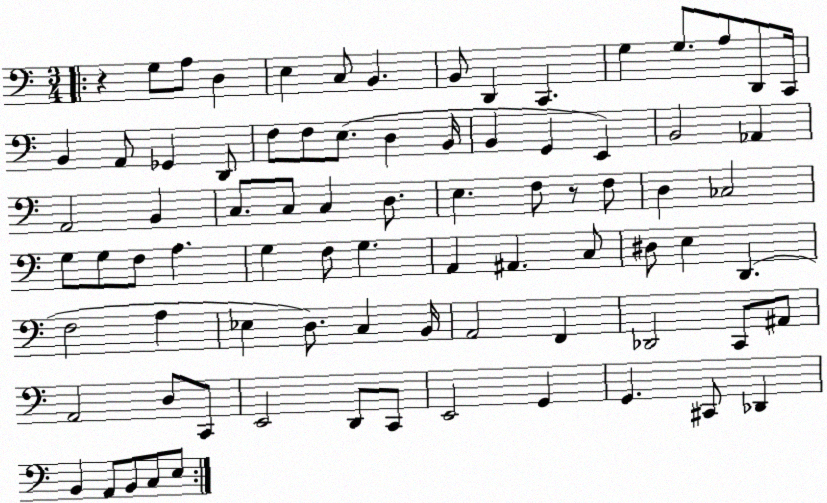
X:1
T:
M:3/4
L:1/8
K:C clef=bass
|: z2 G, A, D,2 | E,2 C, B,,3 | B,, D,,2 C,,3 | G,2 G,3/2 A, D,, C,,/2 |
B,,2 A,, _G,,2 D,, | F, F, (E,3/2 D,2 B,,/2 | B,,2 G,,2 E,,2) | B,,4 _A,,2 |
A,,4 B,,2 | C,3/2 C, C,2 D,3/2 | E,3 F, z F, | D,2 _C,4 |
G, G, F, A,3 | G,2 F, G,3 | A,,2 ^A,,3 C, | ^D, E,2 (=D,,3 |
F,4 A,2 | _E,2 D,3/2) C,2 B,,/2 | A,,4 F,,2 | _D,,4 C,, ^A,, |
A,,4 D, C,, | E,,4 D,, C,, | E,,4 G,,2 | G,,3 ^C,, _D,,2 |
B,,2 A,, B,, C, E, :|